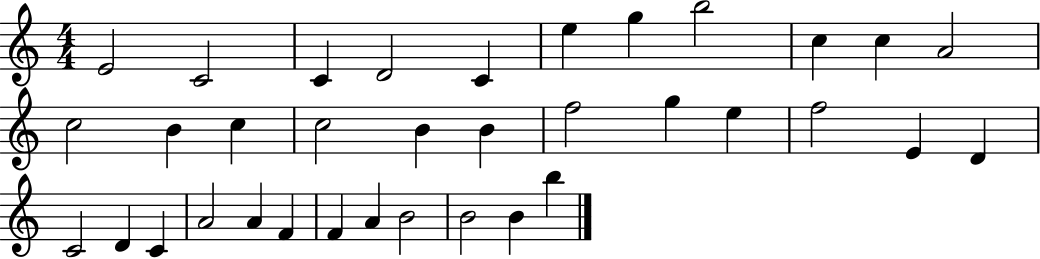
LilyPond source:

{
  \clef treble
  \numericTimeSignature
  \time 4/4
  \key c \major
  e'2 c'2 | c'4 d'2 c'4 | e''4 g''4 b''2 | c''4 c''4 a'2 | \break c''2 b'4 c''4 | c''2 b'4 b'4 | f''2 g''4 e''4 | f''2 e'4 d'4 | \break c'2 d'4 c'4 | a'2 a'4 f'4 | f'4 a'4 b'2 | b'2 b'4 b''4 | \break \bar "|."
}